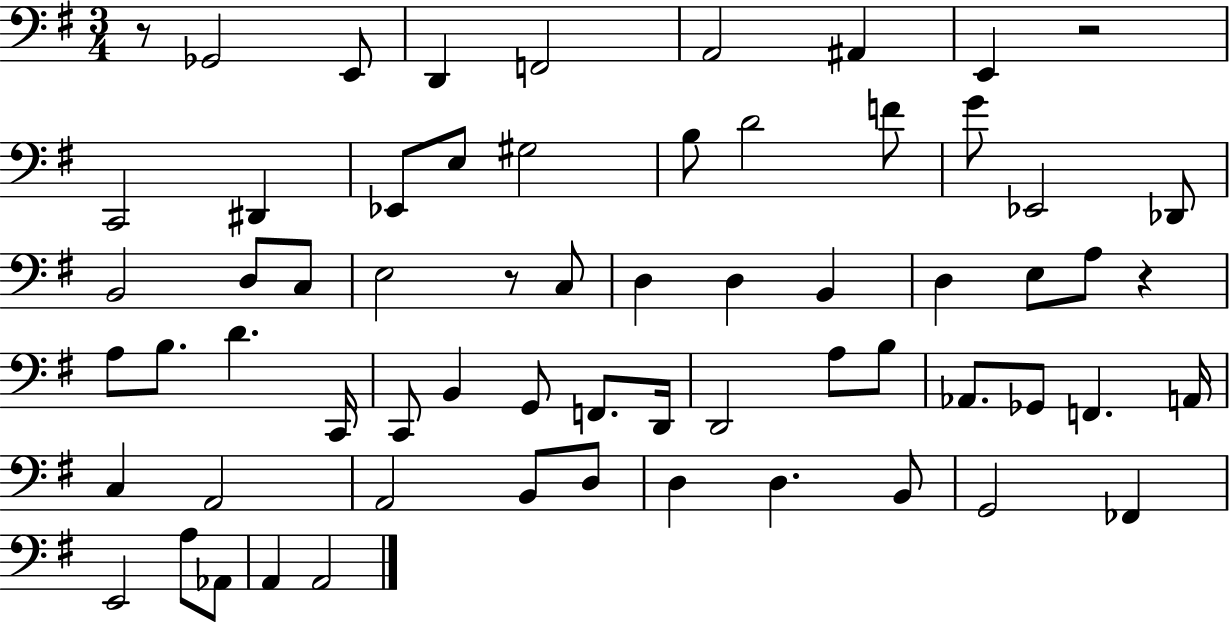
X:1
T:
M:3/4
L:1/8
K:G clef=bass
z _G,,4 E,, | D,,2 =F,,4 | A,,4 ^A,,2 | E,,2 z4 |
C,,4 ^D,,2 | _E,, =E, ^G,4 | B, D4 =F | G _E,,4 _D,, |
B,,4 D, C, | E,4 z C, | D,2 D,2 B,,2 | D,2 E, A, z2 |
A, B,3/2 D3 C,,/2 | C,, B,,2 G,, =F,,3/2 D,,/2 | D,,4 A, B, | _A,,3/2 _G,, =F,,3 =A,,/2 |
C,2 A,,4 | A,,4 B,, D, | D,2 D,3 B,, | G,,4 _F,,2 |
E,,4 A, _A,, | A,,2 A,,4 |]